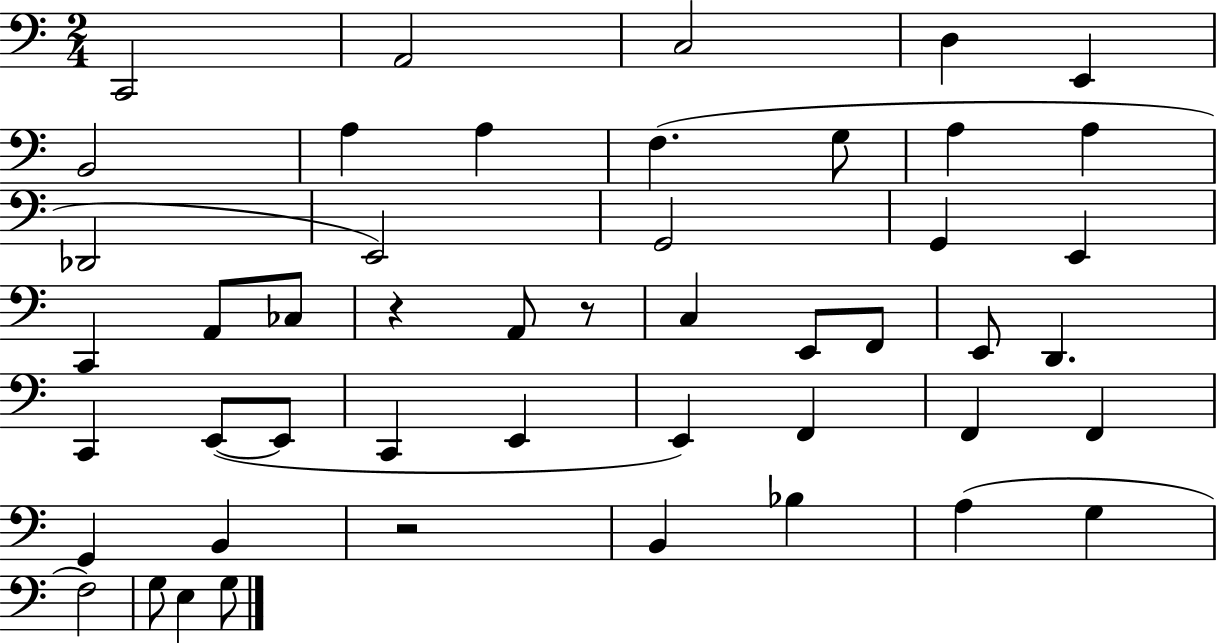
C2/h A2/h C3/h D3/q E2/q B2/h A3/q A3/q F3/q. G3/e A3/q A3/q Db2/h E2/h G2/h G2/q E2/q C2/q A2/e Cb3/e R/q A2/e R/e C3/q E2/e F2/e E2/e D2/q. C2/q E2/e E2/e C2/q E2/q E2/q F2/q F2/q F2/q G2/q B2/q R/h B2/q Bb3/q A3/q G3/q F3/h G3/e E3/q G3/e